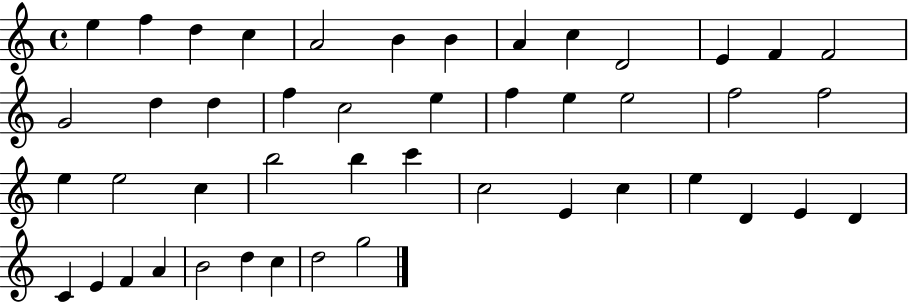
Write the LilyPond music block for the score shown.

{
  \clef treble
  \time 4/4
  \defaultTimeSignature
  \key c \major
  e''4 f''4 d''4 c''4 | a'2 b'4 b'4 | a'4 c''4 d'2 | e'4 f'4 f'2 | \break g'2 d''4 d''4 | f''4 c''2 e''4 | f''4 e''4 e''2 | f''2 f''2 | \break e''4 e''2 c''4 | b''2 b''4 c'''4 | c''2 e'4 c''4 | e''4 d'4 e'4 d'4 | \break c'4 e'4 f'4 a'4 | b'2 d''4 c''4 | d''2 g''2 | \bar "|."
}